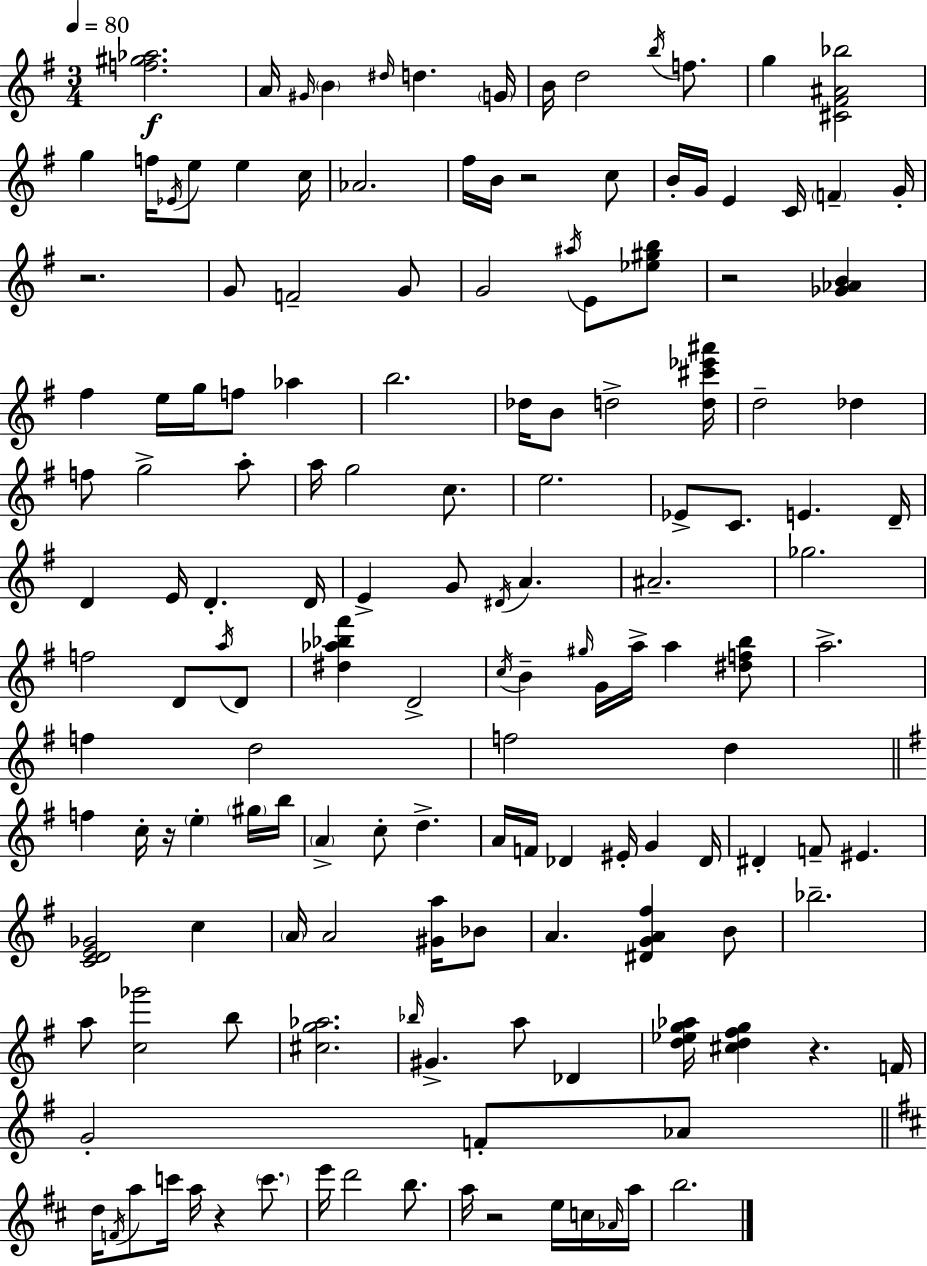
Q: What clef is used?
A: treble